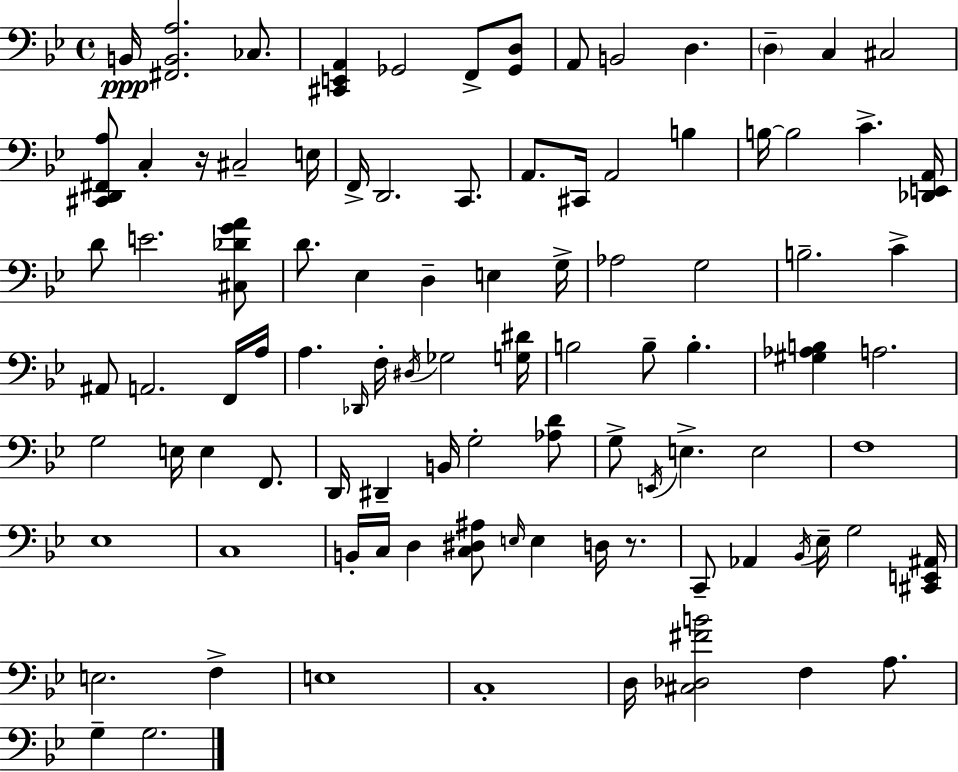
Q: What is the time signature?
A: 4/4